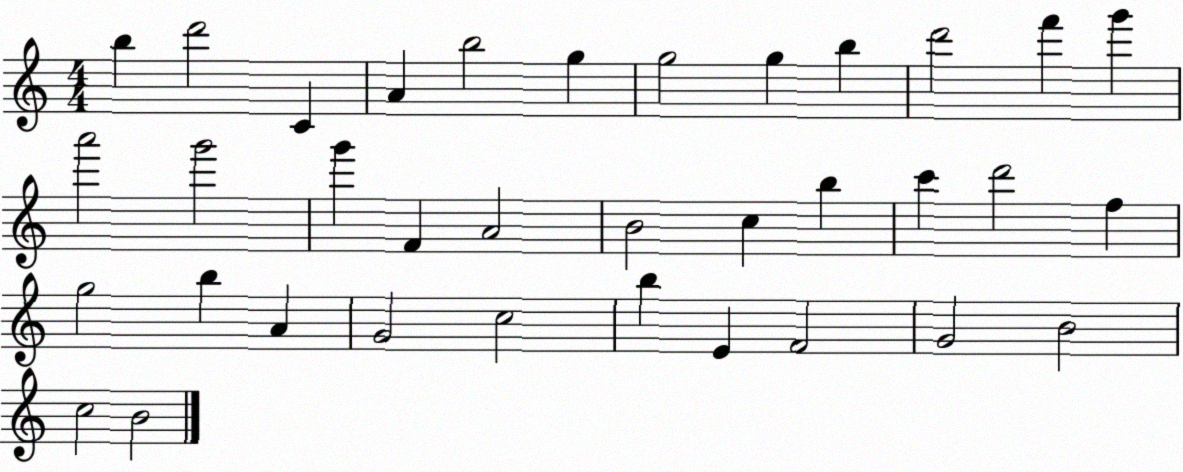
X:1
T:
M:4/4
L:1/8
K:C
b2 d'4 C2 | A2 b4 g2 | g4 g2 b2 | d'4 f'2 g'2 |
a'4 g'4 | g'2 F2 A4 | B4 c2 b2 | c'2 d'4 f2 |
g4 b2 A2 | G4 c4 | b2 E2 F4 | G4 B4 |
c4 B4 |]